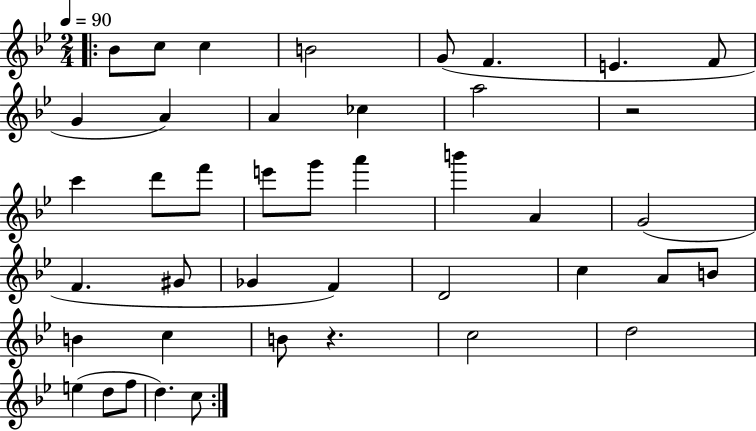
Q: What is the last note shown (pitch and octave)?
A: C5